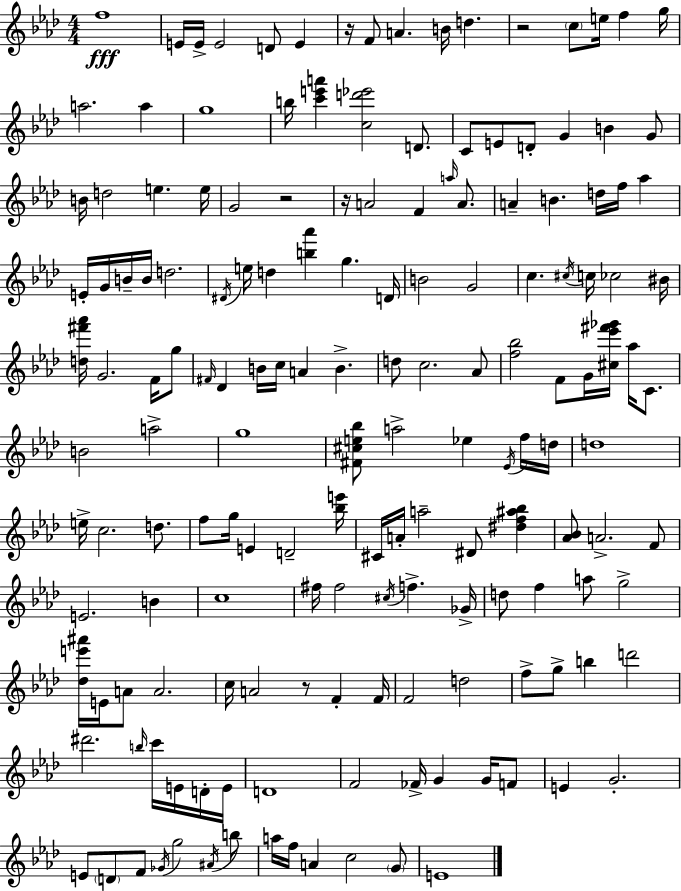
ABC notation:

X:1
T:
M:4/4
L:1/8
K:Ab
!fff!f8 | =E/2 !accent!=E/2 =E4 =D =E2 | z/2 F =A3 =B/2 =d3 | z4 c =e/2 f2 g/2 |
=a6 =a2 | g8 | =b/2 [c'=e'=a']2 [c=d'_e']4 =D3/2 | C =E .=D G2 =B2 G |
=B/2 =d4 =e3 =e/2 | G4 z4 | z/2 =A4 F2 {=a/2} =A3/2 | !tenuto!=A2 =B3 =d/2 f/2 _a2 |
.=E/2 G/2 !tenuto!=B/2 =B/2 =d6 | {/^D/2} =e/2 =d2 [=ba']2 g3 =D/2 | =B4 G4 | c3 {/^c/2} =c/2 _c4 ^B/2 |
[=d^f'a']/2 G6 =F/2 g | {^F/2} D2 =B/2 c/2 =A2 !accent!=B3 | =d c6 A | [fb]4 F G/2 [^ce'^f'_g']/2 a/2 =C3/2 |
=B4 !accent!=a4 | g8 | [^F^c=eb] !accent!=a4 _e2 {/_E/2} =f/2 =d/2 | =d8 |
!accent!=e/2 c6 =d3/2 | f g/2 =E2 !tenuto!=D4 [b=e']/2 | ^C/2 .=A/2 !tenuto!=a4 ^D [^df^ab]2 | [AB] !accent!=A6 F |
=E6 =B2 | c8 | ^f/2 ^f4 {/^c/2} !accent!=f3 !accent!_G/2 | =d f2 =a !accent!g4 |
[d=e'^a']/2 =E/2 =A =A6 | c/2 =A4 z .F2 F/2 | F4 =d4 | !accent!f !accent!g =b2 =d'4 |
^d'6 {=b/2} c'/2 =E/2 .=D/2 =E/2 | =D8 | F4 !accent!_F/2 G2 G/2 =F | =E2 .G6 |
=E =D F {/_G/2} =g4 {/^A/2} =b | =a/2 f/2 =A2 c4 G | =E8 |]